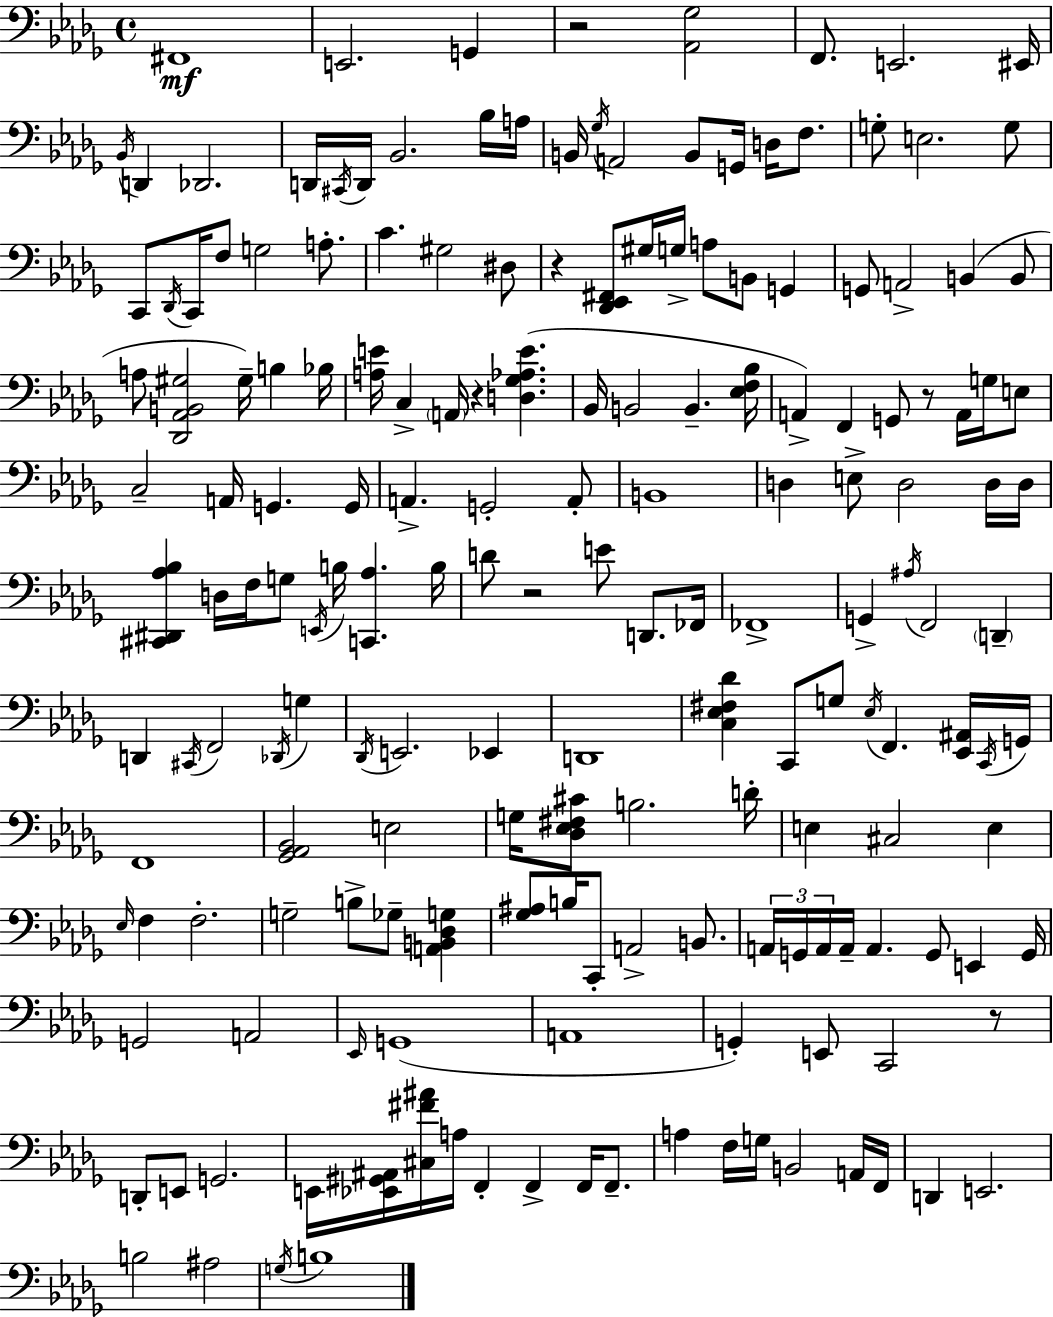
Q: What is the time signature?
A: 4/4